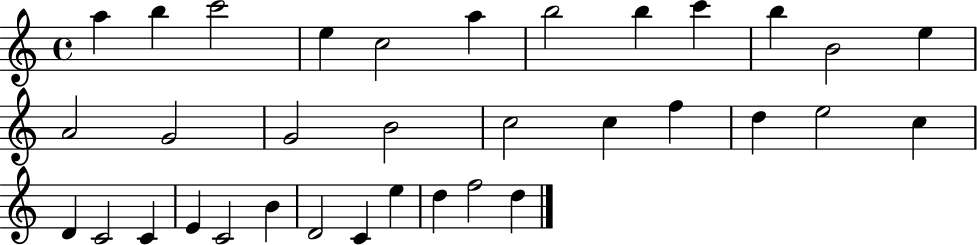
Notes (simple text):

A5/q B5/q C6/h E5/q C5/h A5/q B5/h B5/q C6/q B5/q B4/h E5/q A4/h G4/h G4/h B4/h C5/h C5/q F5/q D5/q E5/h C5/q D4/q C4/h C4/q E4/q C4/h B4/q D4/h C4/q E5/q D5/q F5/h D5/q